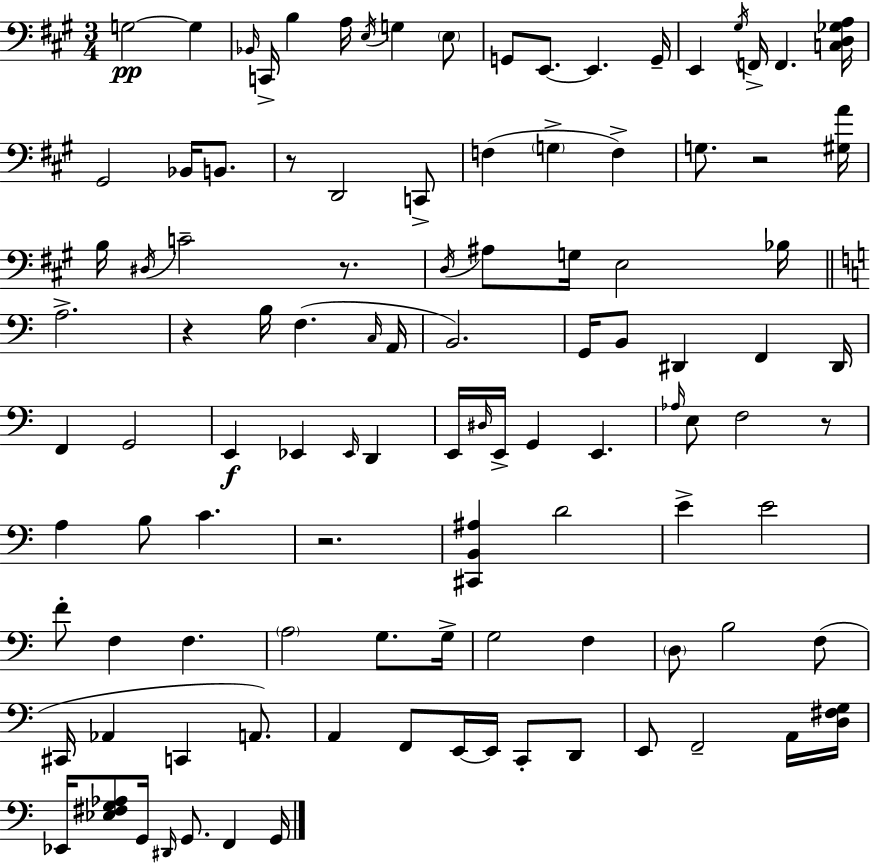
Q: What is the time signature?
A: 3/4